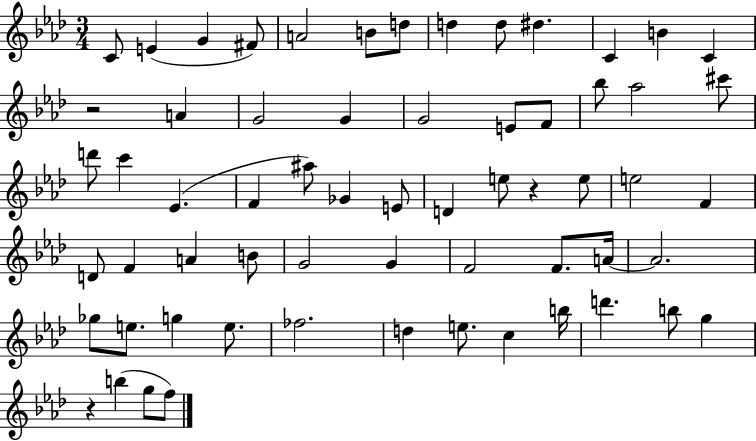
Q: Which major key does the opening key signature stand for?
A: Ab major